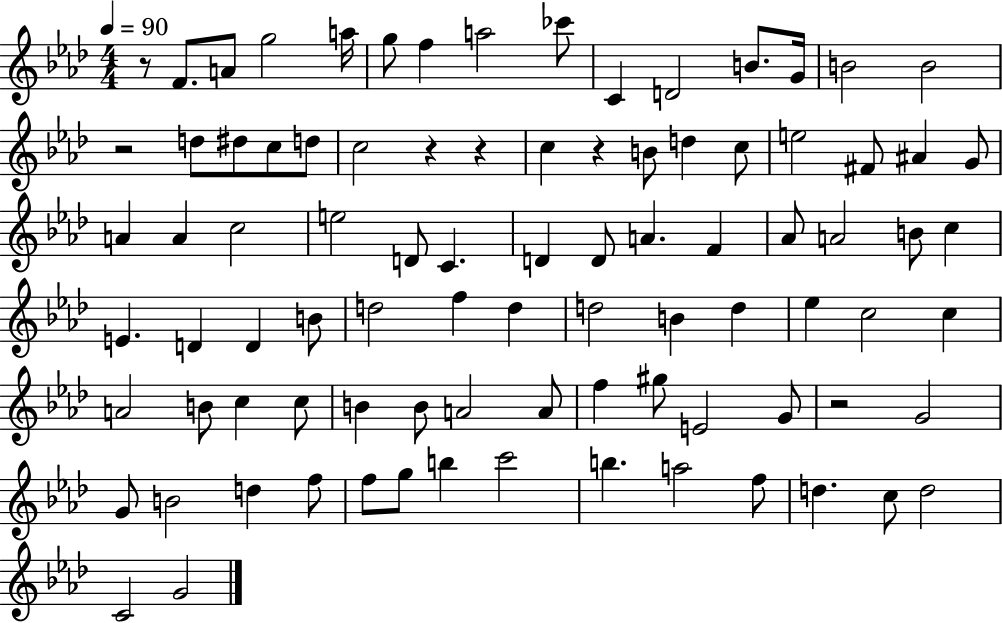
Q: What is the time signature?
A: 4/4